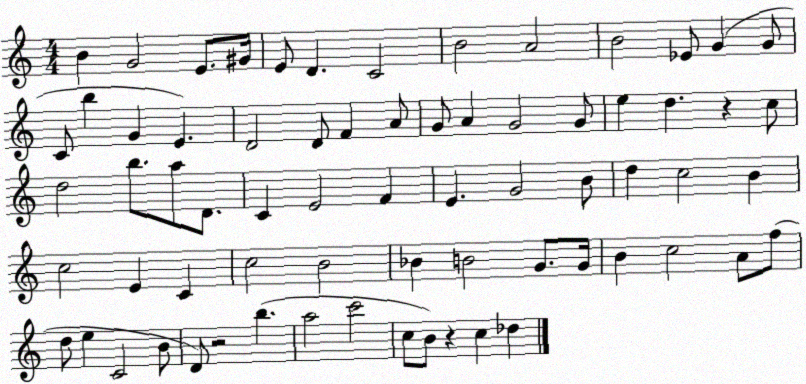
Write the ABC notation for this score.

X:1
T:
M:4/4
L:1/8
K:C
B2 G4 E3/2 ^G/2 | E D3 C4 | B4 A4 | B4 _E (G2 G |
C b2 G2 E3) | D4 D F2 A | G A2 G4 G | e2 d3 z2 c |
d4 b3/2 a D3/2 | C2 E4 F2 | E3 G4 B | d2 c4 B2 |
c4 E2 C2 | c4 B4 | _B2 =B4 G3/2 G/2 | B2 c4 A (f |
d e2 C4 B | D) z4 (b3 | a4 c'4 | c B) z2 c2 _d2 |]